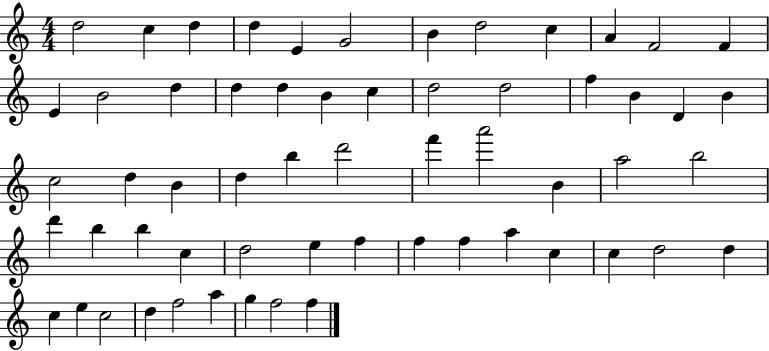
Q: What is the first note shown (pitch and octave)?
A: D5